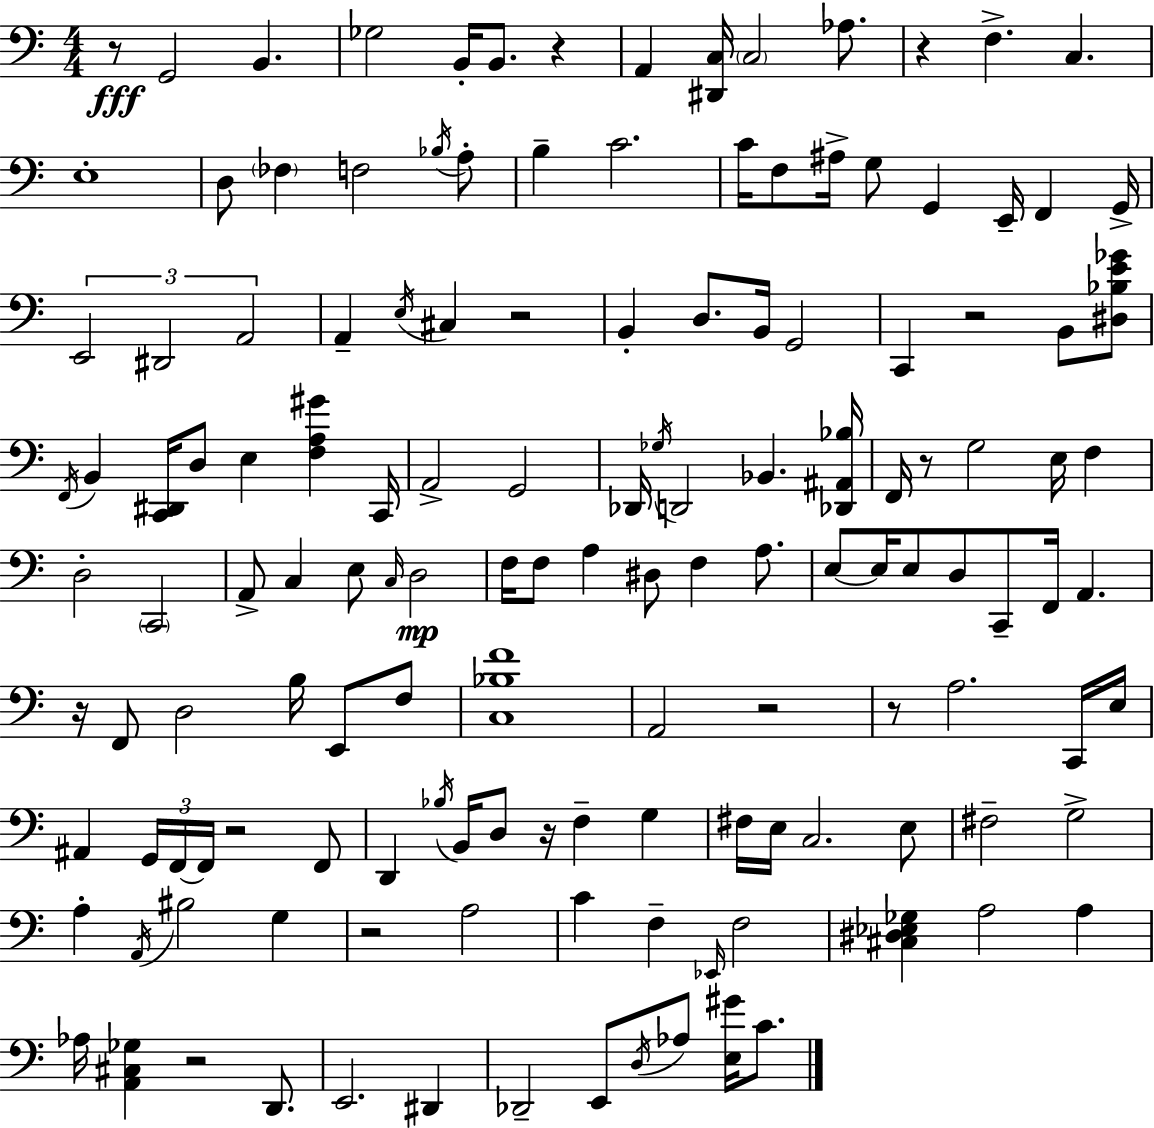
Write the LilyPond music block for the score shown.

{
  \clef bass
  \numericTimeSignature
  \time 4/4
  \key c \major
  r8\fff g,2 b,4. | ges2 b,16-. b,8. r4 | a,4 <dis, c>16 \parenthesize c2 aes8. | r4 f4.-> c4. | \break e1-. | d8 \parenthesize fes4 f2 \acciaccatura { bes16 } a8-. | b4-- c'2. | c'16 f8 ais16-> g8 g,4 e,16-- f,4 g,16-> | \break \tuplet 3/2 { e,2 dis,2 a,2 } | a,4-- \acciaccatura { e16 } cis4 r2 | b,4-. d8. b,16 g,2 | c,4 r2 b,8 <dis bes e' ges'>8 | \break \acciaccatura { f,16 } b,4 <c, dis,>16 d8 e4 <f a gis'>4 c,16 | a,2-> g,2 | des,16 \acciaccatura { ges16 } d,2 bes,4. <des, ais, bes>16 | f,16 r8 g2 e16 f4 | \break d2-. \parenthesize c,2 | a,8-> c4 e8 \grace { c16 } d2\mp | f16 f8 a4 dis8 f4 a8. | e8~ e16 e8 d8 c,8-- f,16 a,4. | \break r16 f,8 d2 b16 e,8 f8 | <c bes f'>1 | a,2 r2 | r8 a2. c,16 e16 | \break ais,4 \tuplet 3/2 { g,16 f,16~ f,16 } r2 f,8 | d,4 \acciaccatura { bes16 } b,16 d8 r16 f4-- g4 | fis16 e16 c2. e8 | fis2-- g2-> | \break a4-. \acciaccatura { a,16 } bis2 g4 | r2 a2 | c'4 f4-- \grace { ees,16 } f2 | <cis dis ees ges>4 a2 a4 | \break aes16 <a, cis ges>4 r2 d,8. | e,2. dis,4 | des,2-- e,8 \acciaccatura { d16 } aes8 <e gis'>16 c'8. | \bar "|."
}